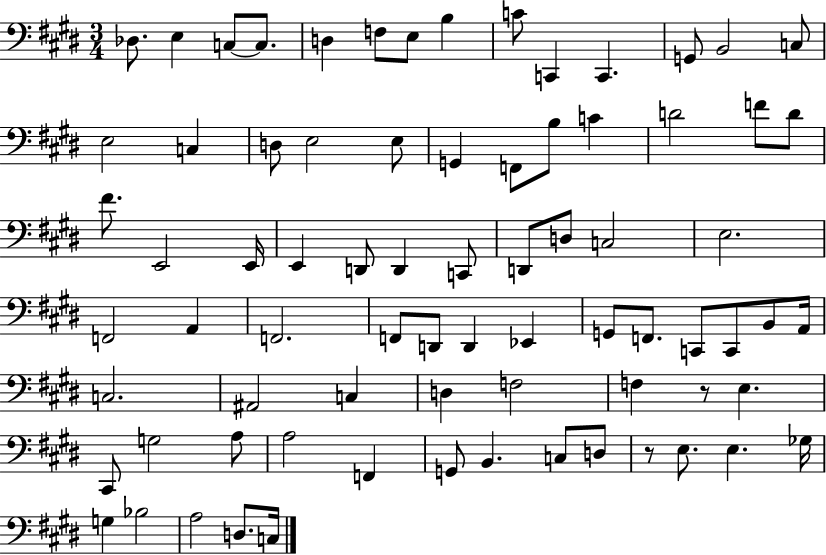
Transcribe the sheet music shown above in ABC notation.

X:1
T:
M:3/4
L:1/8
K:E clef=bass
_D,3/2 E,2 =C,- =C,3/2 | =D,2 =F, E, B,2 | =C =C,,2 =C,,3 | =G,, B,,4 =C, |
E,4 =C,2 | =D, E,4 E, | =G,,2 =F,, B, =C2 | =D4 =F =D |
F3/2 E,,4 E,,/2 | E,,2 =D,, =D,,2 =C,, | =D,, =D, =C,4 | E,6 |
=F,,4 A,,2 | =F,,6 | =F,, =D,, =D,,2 _E,,2 | =G,, =F,,3/2 =C,, =C,, B,, A,,/2 |
=C,6 | ^A,,4 =C,2 | =D,2 =F,4 | =F,2 z E,3 |
C,, =G,4 A, | A,4 =F,,2 | =G,, B,,3 =C, =D, | z E,3/2 E,3 _G,/2 |
=G,2 _B,4 | A,4 =D,3/2 =C,/2 |]